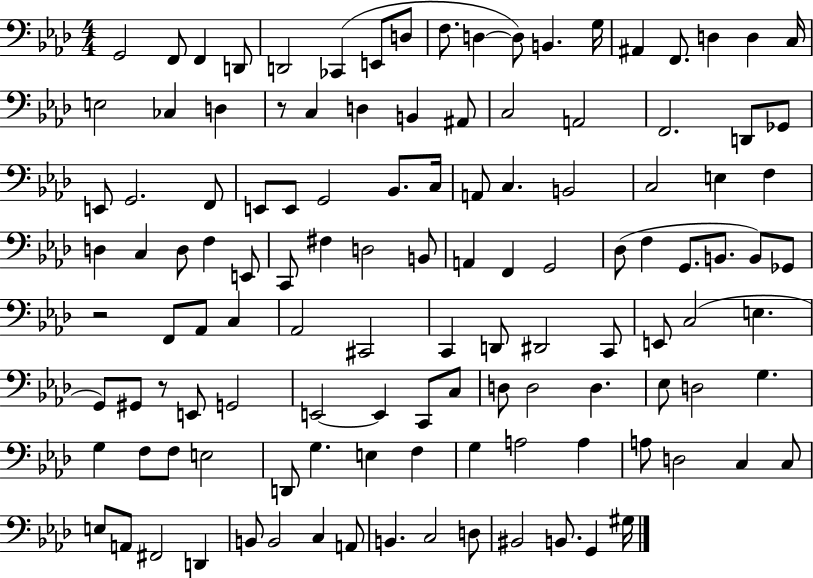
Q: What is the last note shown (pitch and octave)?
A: G#3